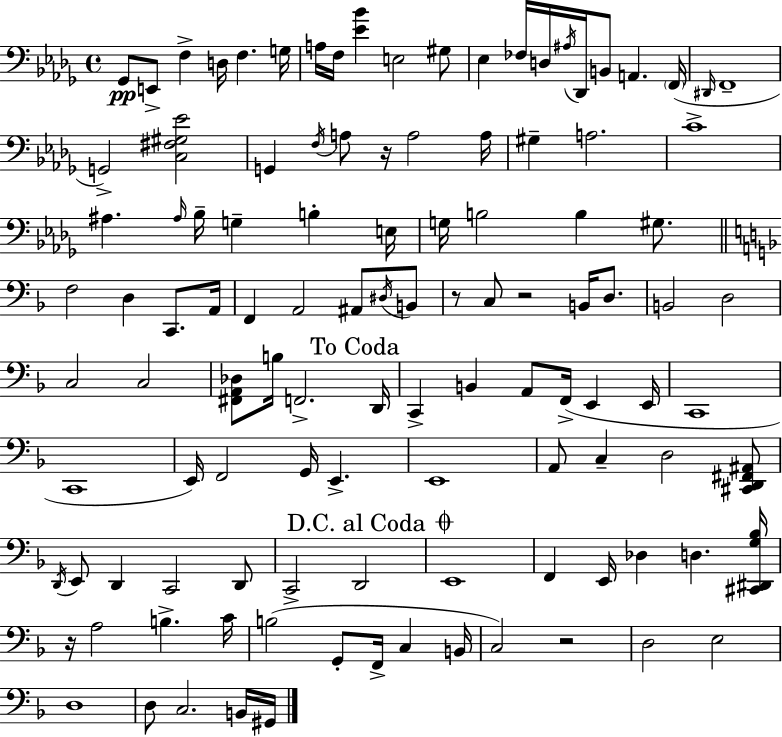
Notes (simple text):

Gb2/e E2/e F3/q D3/s F3/q. G3/s A3/s F3/s [Eb4,Bb4]/q E3/h G#3/e Eb3/q Fb3/s D3/s {A#3/s} Db2/s B2/e A2/q. F2/s {D#2/s} F2/w G2/h [C3,F#3,G#3,Eb4]/h G2/q {F3/s} A3/e R/s A3/h A3/s G#3/q A3/h. C4/w A#3/q. {A#3/s} Bb3/s G3/q B3/q E3/s G3/s B3/h B3/q G#3/e. F3/h D3/q C2/e. A2/s F2/q A2/h A#2/e {D#3/s} B2/e R/e C3/e R/h B2/s D3/e. B2/h D3/h C3/h C3/h [F#2,A2,Db3]/e B3/s F2/h. D2/s C2/q B2/q A2/e F2/s E2/q E2/s C2/w C2/w E2/s F2/h G2/s E2/q. E2/w A2/e C3/q D3/h [C#2,D2,F#2,A#2]/e {D2/s} E2/e D2/q C2/h D2/e C2/h D2/h E2/w F2/q E2/s Db3/q D3/q. [C#2,D#2,G3,Bb3]/s R/s A3/h B3/q. C4/s B3/h G2/e F2/s C3/q B2/s C3/h R/h D3/h E3/h D3/w D3/e C3/h. B2/s G#2/s